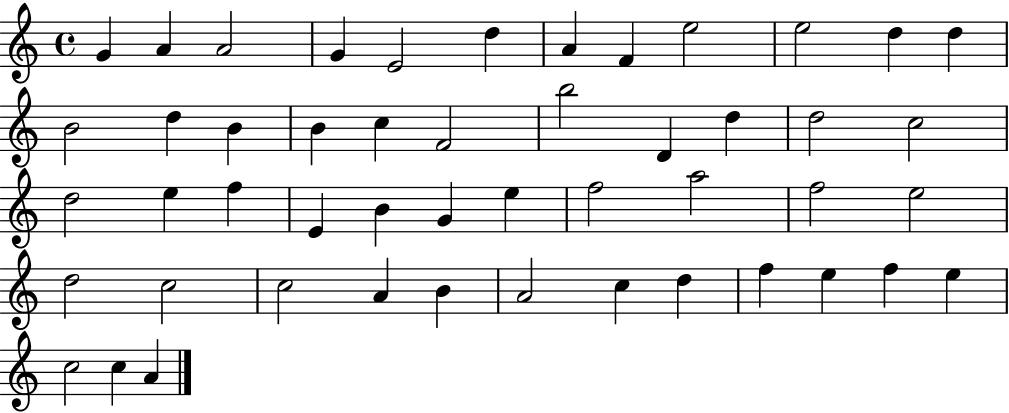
X:1
T:
M:C
L:1/8
K:C
G2 A2 A4 | G2 E4 d2 | A2 F2 e4 | e4 d2 d2 |
B4 d2 B2 | B2 c2 F4 | b4 D2 d2 | d4 c4 |
d4 e2 f2 | E2 B2 G2 e2 | f4 a4 | f4 e4 |
d4 c4 | c4 A2 B2 | A4 c2 d2 | f2 e2 f2 e2 |
c4 c2 A2 |]